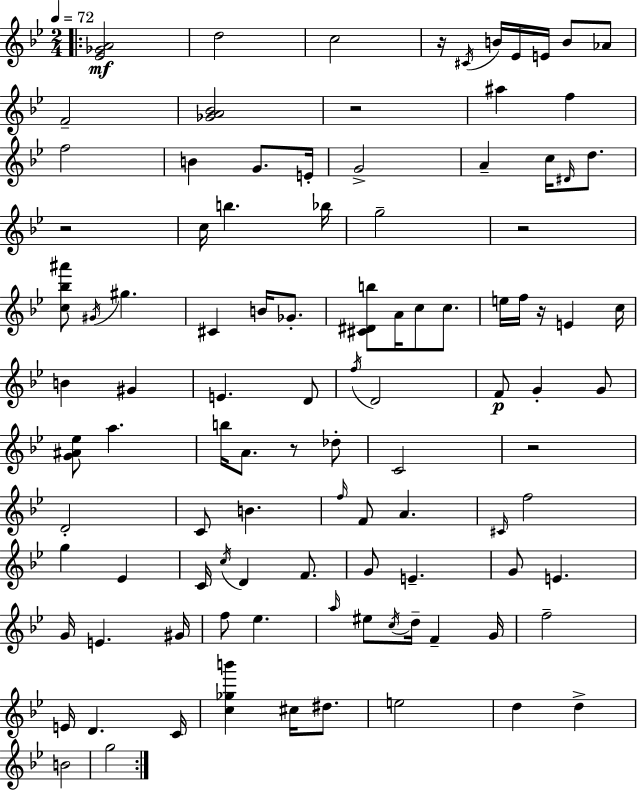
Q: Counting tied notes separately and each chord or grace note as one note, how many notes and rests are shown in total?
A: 103